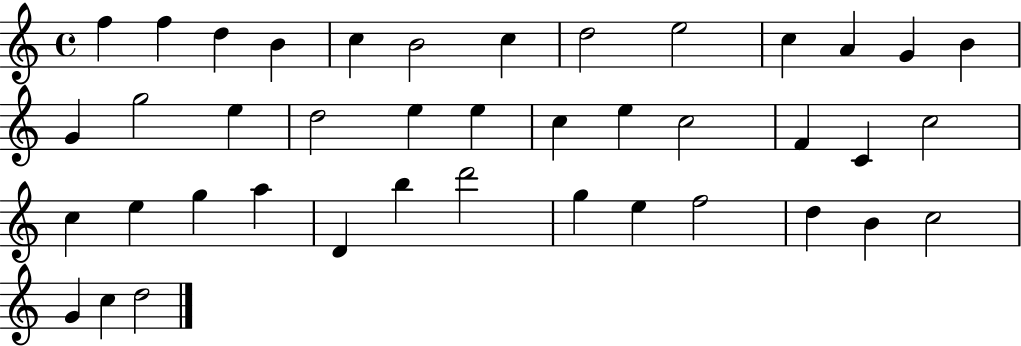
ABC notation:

X:1
T:
M:C
L:1/8
K:C
f2 f2 d2 B2 | c2 B4 c2 | d4 e4 | c2 A2 G2 B2 |
G2 g4 e2 | d4 e2 e2 | c2 e2 c4 | F2 C2 c4 |
c2 e2 g2 a2 | D2 b2 d'4 | g2 e2 f4 | d2 B2 c4 |
G2 c2 d4 |]